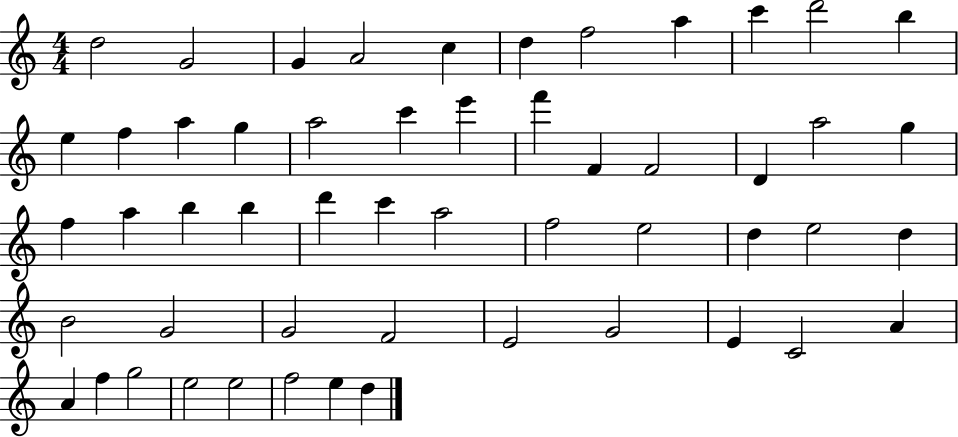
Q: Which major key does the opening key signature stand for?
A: C major